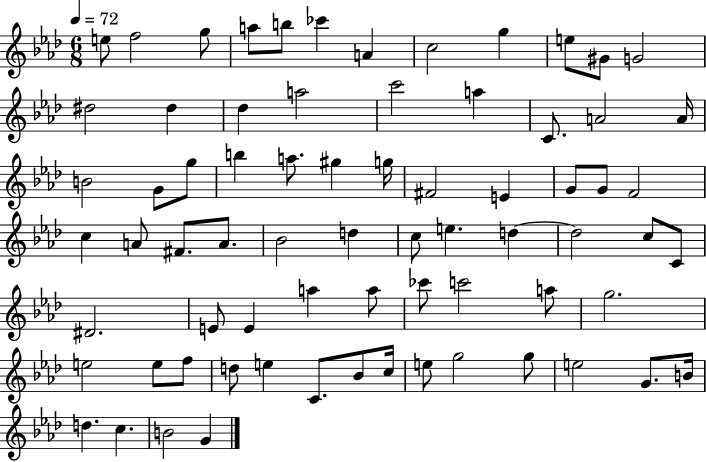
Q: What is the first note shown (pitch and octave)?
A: E5